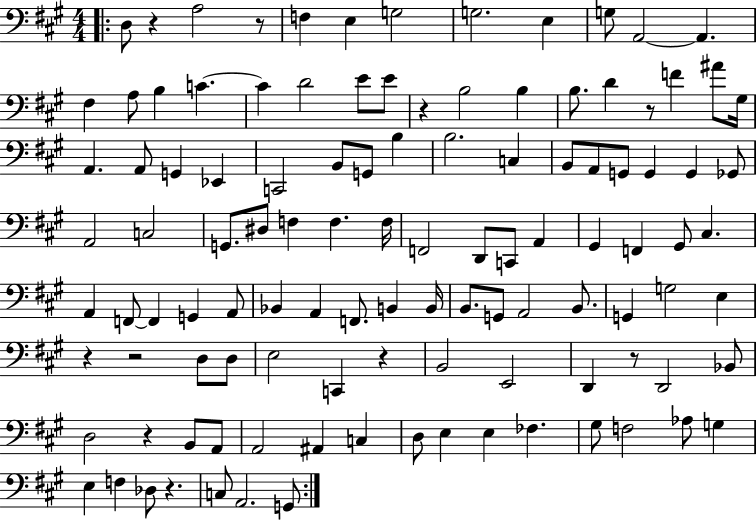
{
  \clef bass
  \numericTimeSignature
  \time 4/4
  \key a \major
  \repeat volta 2 { \bar ".|:" d8 r4 a2 r8 | f4 e4 g2 | g2. e4 | g8 a,2~ a,4. | \break fis4 a8 b4 c'4.~ | c'4 d'2 e'8 e'8 | r4 b2 b4 | b8. d'4 r8 f'4 ais'8 gis16 | \break a,4. a,8 g,4 ees,4 | c,2 b,8 g,8 b4 | b2. c4 | b,8 a,8 g,8 g,4 g,4 ges,8 | \break a,2 c2 | g,8. dis8 f4 f4. f16 | f,2 d,8 c,8 a,4 | gis,4 f,4 gis,8 cis4. | \break a,4 f,8~ f,4 g,4 a,8 | bes,4 a,4 f,8. b,4 b,16 | b,8. g,8 a,2 b,8. | g,4 g2 e4 | \break r4 r2 d8 d8 | e2 c,4 r4 | b,2 e,2 | d,4 r8 d,2 bes,8 | \break d2 r4 b,8 a,8 | a,2 ais,4 c4 | d8 e4 e4 fes4. | gis8 f2 aes8 g4 | \break e4 f4 des8 r4. | c8 a,2. g,8 | }
}